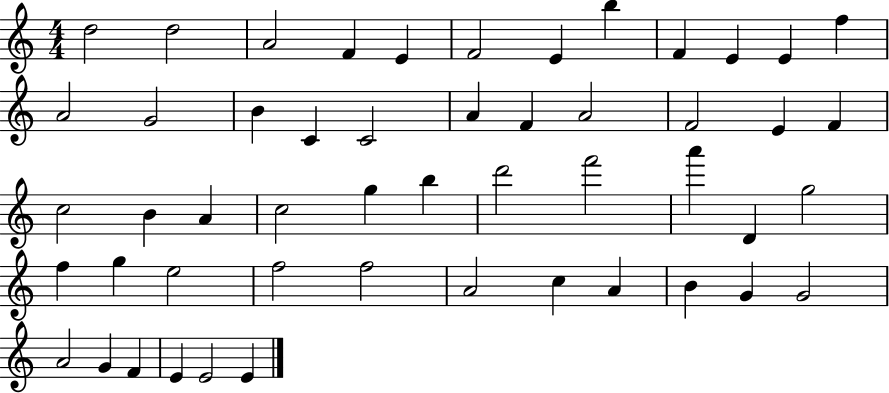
X:1
T:
M:4/4
L:1/8
K:C
d4 d4 | A4 F2 E2 | F4 E2 b2 | F2 E2 E2 f2 |
A4 G4 | B2 C2 C4 | A2 F2 A4 | F4 E2 F2 |
c4 B2 A2 | c4 g2 b2 | d'4 f'4 | a'2 D2 g4 |
f2 g2 e4 | f4 f4 | A4 c2 A2 | B2 G2 G4 |
A4 G2 F2 | E2 E4 E2 |]